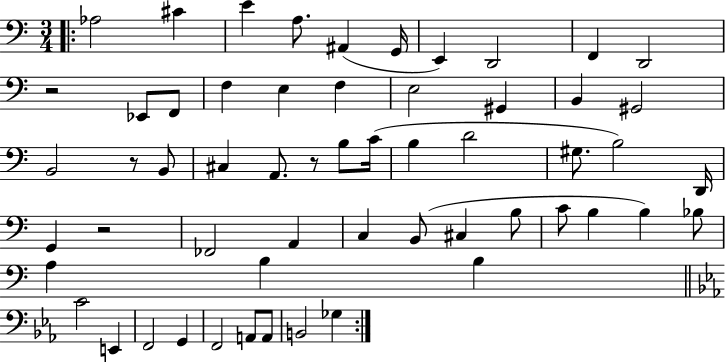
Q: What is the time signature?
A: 3/4